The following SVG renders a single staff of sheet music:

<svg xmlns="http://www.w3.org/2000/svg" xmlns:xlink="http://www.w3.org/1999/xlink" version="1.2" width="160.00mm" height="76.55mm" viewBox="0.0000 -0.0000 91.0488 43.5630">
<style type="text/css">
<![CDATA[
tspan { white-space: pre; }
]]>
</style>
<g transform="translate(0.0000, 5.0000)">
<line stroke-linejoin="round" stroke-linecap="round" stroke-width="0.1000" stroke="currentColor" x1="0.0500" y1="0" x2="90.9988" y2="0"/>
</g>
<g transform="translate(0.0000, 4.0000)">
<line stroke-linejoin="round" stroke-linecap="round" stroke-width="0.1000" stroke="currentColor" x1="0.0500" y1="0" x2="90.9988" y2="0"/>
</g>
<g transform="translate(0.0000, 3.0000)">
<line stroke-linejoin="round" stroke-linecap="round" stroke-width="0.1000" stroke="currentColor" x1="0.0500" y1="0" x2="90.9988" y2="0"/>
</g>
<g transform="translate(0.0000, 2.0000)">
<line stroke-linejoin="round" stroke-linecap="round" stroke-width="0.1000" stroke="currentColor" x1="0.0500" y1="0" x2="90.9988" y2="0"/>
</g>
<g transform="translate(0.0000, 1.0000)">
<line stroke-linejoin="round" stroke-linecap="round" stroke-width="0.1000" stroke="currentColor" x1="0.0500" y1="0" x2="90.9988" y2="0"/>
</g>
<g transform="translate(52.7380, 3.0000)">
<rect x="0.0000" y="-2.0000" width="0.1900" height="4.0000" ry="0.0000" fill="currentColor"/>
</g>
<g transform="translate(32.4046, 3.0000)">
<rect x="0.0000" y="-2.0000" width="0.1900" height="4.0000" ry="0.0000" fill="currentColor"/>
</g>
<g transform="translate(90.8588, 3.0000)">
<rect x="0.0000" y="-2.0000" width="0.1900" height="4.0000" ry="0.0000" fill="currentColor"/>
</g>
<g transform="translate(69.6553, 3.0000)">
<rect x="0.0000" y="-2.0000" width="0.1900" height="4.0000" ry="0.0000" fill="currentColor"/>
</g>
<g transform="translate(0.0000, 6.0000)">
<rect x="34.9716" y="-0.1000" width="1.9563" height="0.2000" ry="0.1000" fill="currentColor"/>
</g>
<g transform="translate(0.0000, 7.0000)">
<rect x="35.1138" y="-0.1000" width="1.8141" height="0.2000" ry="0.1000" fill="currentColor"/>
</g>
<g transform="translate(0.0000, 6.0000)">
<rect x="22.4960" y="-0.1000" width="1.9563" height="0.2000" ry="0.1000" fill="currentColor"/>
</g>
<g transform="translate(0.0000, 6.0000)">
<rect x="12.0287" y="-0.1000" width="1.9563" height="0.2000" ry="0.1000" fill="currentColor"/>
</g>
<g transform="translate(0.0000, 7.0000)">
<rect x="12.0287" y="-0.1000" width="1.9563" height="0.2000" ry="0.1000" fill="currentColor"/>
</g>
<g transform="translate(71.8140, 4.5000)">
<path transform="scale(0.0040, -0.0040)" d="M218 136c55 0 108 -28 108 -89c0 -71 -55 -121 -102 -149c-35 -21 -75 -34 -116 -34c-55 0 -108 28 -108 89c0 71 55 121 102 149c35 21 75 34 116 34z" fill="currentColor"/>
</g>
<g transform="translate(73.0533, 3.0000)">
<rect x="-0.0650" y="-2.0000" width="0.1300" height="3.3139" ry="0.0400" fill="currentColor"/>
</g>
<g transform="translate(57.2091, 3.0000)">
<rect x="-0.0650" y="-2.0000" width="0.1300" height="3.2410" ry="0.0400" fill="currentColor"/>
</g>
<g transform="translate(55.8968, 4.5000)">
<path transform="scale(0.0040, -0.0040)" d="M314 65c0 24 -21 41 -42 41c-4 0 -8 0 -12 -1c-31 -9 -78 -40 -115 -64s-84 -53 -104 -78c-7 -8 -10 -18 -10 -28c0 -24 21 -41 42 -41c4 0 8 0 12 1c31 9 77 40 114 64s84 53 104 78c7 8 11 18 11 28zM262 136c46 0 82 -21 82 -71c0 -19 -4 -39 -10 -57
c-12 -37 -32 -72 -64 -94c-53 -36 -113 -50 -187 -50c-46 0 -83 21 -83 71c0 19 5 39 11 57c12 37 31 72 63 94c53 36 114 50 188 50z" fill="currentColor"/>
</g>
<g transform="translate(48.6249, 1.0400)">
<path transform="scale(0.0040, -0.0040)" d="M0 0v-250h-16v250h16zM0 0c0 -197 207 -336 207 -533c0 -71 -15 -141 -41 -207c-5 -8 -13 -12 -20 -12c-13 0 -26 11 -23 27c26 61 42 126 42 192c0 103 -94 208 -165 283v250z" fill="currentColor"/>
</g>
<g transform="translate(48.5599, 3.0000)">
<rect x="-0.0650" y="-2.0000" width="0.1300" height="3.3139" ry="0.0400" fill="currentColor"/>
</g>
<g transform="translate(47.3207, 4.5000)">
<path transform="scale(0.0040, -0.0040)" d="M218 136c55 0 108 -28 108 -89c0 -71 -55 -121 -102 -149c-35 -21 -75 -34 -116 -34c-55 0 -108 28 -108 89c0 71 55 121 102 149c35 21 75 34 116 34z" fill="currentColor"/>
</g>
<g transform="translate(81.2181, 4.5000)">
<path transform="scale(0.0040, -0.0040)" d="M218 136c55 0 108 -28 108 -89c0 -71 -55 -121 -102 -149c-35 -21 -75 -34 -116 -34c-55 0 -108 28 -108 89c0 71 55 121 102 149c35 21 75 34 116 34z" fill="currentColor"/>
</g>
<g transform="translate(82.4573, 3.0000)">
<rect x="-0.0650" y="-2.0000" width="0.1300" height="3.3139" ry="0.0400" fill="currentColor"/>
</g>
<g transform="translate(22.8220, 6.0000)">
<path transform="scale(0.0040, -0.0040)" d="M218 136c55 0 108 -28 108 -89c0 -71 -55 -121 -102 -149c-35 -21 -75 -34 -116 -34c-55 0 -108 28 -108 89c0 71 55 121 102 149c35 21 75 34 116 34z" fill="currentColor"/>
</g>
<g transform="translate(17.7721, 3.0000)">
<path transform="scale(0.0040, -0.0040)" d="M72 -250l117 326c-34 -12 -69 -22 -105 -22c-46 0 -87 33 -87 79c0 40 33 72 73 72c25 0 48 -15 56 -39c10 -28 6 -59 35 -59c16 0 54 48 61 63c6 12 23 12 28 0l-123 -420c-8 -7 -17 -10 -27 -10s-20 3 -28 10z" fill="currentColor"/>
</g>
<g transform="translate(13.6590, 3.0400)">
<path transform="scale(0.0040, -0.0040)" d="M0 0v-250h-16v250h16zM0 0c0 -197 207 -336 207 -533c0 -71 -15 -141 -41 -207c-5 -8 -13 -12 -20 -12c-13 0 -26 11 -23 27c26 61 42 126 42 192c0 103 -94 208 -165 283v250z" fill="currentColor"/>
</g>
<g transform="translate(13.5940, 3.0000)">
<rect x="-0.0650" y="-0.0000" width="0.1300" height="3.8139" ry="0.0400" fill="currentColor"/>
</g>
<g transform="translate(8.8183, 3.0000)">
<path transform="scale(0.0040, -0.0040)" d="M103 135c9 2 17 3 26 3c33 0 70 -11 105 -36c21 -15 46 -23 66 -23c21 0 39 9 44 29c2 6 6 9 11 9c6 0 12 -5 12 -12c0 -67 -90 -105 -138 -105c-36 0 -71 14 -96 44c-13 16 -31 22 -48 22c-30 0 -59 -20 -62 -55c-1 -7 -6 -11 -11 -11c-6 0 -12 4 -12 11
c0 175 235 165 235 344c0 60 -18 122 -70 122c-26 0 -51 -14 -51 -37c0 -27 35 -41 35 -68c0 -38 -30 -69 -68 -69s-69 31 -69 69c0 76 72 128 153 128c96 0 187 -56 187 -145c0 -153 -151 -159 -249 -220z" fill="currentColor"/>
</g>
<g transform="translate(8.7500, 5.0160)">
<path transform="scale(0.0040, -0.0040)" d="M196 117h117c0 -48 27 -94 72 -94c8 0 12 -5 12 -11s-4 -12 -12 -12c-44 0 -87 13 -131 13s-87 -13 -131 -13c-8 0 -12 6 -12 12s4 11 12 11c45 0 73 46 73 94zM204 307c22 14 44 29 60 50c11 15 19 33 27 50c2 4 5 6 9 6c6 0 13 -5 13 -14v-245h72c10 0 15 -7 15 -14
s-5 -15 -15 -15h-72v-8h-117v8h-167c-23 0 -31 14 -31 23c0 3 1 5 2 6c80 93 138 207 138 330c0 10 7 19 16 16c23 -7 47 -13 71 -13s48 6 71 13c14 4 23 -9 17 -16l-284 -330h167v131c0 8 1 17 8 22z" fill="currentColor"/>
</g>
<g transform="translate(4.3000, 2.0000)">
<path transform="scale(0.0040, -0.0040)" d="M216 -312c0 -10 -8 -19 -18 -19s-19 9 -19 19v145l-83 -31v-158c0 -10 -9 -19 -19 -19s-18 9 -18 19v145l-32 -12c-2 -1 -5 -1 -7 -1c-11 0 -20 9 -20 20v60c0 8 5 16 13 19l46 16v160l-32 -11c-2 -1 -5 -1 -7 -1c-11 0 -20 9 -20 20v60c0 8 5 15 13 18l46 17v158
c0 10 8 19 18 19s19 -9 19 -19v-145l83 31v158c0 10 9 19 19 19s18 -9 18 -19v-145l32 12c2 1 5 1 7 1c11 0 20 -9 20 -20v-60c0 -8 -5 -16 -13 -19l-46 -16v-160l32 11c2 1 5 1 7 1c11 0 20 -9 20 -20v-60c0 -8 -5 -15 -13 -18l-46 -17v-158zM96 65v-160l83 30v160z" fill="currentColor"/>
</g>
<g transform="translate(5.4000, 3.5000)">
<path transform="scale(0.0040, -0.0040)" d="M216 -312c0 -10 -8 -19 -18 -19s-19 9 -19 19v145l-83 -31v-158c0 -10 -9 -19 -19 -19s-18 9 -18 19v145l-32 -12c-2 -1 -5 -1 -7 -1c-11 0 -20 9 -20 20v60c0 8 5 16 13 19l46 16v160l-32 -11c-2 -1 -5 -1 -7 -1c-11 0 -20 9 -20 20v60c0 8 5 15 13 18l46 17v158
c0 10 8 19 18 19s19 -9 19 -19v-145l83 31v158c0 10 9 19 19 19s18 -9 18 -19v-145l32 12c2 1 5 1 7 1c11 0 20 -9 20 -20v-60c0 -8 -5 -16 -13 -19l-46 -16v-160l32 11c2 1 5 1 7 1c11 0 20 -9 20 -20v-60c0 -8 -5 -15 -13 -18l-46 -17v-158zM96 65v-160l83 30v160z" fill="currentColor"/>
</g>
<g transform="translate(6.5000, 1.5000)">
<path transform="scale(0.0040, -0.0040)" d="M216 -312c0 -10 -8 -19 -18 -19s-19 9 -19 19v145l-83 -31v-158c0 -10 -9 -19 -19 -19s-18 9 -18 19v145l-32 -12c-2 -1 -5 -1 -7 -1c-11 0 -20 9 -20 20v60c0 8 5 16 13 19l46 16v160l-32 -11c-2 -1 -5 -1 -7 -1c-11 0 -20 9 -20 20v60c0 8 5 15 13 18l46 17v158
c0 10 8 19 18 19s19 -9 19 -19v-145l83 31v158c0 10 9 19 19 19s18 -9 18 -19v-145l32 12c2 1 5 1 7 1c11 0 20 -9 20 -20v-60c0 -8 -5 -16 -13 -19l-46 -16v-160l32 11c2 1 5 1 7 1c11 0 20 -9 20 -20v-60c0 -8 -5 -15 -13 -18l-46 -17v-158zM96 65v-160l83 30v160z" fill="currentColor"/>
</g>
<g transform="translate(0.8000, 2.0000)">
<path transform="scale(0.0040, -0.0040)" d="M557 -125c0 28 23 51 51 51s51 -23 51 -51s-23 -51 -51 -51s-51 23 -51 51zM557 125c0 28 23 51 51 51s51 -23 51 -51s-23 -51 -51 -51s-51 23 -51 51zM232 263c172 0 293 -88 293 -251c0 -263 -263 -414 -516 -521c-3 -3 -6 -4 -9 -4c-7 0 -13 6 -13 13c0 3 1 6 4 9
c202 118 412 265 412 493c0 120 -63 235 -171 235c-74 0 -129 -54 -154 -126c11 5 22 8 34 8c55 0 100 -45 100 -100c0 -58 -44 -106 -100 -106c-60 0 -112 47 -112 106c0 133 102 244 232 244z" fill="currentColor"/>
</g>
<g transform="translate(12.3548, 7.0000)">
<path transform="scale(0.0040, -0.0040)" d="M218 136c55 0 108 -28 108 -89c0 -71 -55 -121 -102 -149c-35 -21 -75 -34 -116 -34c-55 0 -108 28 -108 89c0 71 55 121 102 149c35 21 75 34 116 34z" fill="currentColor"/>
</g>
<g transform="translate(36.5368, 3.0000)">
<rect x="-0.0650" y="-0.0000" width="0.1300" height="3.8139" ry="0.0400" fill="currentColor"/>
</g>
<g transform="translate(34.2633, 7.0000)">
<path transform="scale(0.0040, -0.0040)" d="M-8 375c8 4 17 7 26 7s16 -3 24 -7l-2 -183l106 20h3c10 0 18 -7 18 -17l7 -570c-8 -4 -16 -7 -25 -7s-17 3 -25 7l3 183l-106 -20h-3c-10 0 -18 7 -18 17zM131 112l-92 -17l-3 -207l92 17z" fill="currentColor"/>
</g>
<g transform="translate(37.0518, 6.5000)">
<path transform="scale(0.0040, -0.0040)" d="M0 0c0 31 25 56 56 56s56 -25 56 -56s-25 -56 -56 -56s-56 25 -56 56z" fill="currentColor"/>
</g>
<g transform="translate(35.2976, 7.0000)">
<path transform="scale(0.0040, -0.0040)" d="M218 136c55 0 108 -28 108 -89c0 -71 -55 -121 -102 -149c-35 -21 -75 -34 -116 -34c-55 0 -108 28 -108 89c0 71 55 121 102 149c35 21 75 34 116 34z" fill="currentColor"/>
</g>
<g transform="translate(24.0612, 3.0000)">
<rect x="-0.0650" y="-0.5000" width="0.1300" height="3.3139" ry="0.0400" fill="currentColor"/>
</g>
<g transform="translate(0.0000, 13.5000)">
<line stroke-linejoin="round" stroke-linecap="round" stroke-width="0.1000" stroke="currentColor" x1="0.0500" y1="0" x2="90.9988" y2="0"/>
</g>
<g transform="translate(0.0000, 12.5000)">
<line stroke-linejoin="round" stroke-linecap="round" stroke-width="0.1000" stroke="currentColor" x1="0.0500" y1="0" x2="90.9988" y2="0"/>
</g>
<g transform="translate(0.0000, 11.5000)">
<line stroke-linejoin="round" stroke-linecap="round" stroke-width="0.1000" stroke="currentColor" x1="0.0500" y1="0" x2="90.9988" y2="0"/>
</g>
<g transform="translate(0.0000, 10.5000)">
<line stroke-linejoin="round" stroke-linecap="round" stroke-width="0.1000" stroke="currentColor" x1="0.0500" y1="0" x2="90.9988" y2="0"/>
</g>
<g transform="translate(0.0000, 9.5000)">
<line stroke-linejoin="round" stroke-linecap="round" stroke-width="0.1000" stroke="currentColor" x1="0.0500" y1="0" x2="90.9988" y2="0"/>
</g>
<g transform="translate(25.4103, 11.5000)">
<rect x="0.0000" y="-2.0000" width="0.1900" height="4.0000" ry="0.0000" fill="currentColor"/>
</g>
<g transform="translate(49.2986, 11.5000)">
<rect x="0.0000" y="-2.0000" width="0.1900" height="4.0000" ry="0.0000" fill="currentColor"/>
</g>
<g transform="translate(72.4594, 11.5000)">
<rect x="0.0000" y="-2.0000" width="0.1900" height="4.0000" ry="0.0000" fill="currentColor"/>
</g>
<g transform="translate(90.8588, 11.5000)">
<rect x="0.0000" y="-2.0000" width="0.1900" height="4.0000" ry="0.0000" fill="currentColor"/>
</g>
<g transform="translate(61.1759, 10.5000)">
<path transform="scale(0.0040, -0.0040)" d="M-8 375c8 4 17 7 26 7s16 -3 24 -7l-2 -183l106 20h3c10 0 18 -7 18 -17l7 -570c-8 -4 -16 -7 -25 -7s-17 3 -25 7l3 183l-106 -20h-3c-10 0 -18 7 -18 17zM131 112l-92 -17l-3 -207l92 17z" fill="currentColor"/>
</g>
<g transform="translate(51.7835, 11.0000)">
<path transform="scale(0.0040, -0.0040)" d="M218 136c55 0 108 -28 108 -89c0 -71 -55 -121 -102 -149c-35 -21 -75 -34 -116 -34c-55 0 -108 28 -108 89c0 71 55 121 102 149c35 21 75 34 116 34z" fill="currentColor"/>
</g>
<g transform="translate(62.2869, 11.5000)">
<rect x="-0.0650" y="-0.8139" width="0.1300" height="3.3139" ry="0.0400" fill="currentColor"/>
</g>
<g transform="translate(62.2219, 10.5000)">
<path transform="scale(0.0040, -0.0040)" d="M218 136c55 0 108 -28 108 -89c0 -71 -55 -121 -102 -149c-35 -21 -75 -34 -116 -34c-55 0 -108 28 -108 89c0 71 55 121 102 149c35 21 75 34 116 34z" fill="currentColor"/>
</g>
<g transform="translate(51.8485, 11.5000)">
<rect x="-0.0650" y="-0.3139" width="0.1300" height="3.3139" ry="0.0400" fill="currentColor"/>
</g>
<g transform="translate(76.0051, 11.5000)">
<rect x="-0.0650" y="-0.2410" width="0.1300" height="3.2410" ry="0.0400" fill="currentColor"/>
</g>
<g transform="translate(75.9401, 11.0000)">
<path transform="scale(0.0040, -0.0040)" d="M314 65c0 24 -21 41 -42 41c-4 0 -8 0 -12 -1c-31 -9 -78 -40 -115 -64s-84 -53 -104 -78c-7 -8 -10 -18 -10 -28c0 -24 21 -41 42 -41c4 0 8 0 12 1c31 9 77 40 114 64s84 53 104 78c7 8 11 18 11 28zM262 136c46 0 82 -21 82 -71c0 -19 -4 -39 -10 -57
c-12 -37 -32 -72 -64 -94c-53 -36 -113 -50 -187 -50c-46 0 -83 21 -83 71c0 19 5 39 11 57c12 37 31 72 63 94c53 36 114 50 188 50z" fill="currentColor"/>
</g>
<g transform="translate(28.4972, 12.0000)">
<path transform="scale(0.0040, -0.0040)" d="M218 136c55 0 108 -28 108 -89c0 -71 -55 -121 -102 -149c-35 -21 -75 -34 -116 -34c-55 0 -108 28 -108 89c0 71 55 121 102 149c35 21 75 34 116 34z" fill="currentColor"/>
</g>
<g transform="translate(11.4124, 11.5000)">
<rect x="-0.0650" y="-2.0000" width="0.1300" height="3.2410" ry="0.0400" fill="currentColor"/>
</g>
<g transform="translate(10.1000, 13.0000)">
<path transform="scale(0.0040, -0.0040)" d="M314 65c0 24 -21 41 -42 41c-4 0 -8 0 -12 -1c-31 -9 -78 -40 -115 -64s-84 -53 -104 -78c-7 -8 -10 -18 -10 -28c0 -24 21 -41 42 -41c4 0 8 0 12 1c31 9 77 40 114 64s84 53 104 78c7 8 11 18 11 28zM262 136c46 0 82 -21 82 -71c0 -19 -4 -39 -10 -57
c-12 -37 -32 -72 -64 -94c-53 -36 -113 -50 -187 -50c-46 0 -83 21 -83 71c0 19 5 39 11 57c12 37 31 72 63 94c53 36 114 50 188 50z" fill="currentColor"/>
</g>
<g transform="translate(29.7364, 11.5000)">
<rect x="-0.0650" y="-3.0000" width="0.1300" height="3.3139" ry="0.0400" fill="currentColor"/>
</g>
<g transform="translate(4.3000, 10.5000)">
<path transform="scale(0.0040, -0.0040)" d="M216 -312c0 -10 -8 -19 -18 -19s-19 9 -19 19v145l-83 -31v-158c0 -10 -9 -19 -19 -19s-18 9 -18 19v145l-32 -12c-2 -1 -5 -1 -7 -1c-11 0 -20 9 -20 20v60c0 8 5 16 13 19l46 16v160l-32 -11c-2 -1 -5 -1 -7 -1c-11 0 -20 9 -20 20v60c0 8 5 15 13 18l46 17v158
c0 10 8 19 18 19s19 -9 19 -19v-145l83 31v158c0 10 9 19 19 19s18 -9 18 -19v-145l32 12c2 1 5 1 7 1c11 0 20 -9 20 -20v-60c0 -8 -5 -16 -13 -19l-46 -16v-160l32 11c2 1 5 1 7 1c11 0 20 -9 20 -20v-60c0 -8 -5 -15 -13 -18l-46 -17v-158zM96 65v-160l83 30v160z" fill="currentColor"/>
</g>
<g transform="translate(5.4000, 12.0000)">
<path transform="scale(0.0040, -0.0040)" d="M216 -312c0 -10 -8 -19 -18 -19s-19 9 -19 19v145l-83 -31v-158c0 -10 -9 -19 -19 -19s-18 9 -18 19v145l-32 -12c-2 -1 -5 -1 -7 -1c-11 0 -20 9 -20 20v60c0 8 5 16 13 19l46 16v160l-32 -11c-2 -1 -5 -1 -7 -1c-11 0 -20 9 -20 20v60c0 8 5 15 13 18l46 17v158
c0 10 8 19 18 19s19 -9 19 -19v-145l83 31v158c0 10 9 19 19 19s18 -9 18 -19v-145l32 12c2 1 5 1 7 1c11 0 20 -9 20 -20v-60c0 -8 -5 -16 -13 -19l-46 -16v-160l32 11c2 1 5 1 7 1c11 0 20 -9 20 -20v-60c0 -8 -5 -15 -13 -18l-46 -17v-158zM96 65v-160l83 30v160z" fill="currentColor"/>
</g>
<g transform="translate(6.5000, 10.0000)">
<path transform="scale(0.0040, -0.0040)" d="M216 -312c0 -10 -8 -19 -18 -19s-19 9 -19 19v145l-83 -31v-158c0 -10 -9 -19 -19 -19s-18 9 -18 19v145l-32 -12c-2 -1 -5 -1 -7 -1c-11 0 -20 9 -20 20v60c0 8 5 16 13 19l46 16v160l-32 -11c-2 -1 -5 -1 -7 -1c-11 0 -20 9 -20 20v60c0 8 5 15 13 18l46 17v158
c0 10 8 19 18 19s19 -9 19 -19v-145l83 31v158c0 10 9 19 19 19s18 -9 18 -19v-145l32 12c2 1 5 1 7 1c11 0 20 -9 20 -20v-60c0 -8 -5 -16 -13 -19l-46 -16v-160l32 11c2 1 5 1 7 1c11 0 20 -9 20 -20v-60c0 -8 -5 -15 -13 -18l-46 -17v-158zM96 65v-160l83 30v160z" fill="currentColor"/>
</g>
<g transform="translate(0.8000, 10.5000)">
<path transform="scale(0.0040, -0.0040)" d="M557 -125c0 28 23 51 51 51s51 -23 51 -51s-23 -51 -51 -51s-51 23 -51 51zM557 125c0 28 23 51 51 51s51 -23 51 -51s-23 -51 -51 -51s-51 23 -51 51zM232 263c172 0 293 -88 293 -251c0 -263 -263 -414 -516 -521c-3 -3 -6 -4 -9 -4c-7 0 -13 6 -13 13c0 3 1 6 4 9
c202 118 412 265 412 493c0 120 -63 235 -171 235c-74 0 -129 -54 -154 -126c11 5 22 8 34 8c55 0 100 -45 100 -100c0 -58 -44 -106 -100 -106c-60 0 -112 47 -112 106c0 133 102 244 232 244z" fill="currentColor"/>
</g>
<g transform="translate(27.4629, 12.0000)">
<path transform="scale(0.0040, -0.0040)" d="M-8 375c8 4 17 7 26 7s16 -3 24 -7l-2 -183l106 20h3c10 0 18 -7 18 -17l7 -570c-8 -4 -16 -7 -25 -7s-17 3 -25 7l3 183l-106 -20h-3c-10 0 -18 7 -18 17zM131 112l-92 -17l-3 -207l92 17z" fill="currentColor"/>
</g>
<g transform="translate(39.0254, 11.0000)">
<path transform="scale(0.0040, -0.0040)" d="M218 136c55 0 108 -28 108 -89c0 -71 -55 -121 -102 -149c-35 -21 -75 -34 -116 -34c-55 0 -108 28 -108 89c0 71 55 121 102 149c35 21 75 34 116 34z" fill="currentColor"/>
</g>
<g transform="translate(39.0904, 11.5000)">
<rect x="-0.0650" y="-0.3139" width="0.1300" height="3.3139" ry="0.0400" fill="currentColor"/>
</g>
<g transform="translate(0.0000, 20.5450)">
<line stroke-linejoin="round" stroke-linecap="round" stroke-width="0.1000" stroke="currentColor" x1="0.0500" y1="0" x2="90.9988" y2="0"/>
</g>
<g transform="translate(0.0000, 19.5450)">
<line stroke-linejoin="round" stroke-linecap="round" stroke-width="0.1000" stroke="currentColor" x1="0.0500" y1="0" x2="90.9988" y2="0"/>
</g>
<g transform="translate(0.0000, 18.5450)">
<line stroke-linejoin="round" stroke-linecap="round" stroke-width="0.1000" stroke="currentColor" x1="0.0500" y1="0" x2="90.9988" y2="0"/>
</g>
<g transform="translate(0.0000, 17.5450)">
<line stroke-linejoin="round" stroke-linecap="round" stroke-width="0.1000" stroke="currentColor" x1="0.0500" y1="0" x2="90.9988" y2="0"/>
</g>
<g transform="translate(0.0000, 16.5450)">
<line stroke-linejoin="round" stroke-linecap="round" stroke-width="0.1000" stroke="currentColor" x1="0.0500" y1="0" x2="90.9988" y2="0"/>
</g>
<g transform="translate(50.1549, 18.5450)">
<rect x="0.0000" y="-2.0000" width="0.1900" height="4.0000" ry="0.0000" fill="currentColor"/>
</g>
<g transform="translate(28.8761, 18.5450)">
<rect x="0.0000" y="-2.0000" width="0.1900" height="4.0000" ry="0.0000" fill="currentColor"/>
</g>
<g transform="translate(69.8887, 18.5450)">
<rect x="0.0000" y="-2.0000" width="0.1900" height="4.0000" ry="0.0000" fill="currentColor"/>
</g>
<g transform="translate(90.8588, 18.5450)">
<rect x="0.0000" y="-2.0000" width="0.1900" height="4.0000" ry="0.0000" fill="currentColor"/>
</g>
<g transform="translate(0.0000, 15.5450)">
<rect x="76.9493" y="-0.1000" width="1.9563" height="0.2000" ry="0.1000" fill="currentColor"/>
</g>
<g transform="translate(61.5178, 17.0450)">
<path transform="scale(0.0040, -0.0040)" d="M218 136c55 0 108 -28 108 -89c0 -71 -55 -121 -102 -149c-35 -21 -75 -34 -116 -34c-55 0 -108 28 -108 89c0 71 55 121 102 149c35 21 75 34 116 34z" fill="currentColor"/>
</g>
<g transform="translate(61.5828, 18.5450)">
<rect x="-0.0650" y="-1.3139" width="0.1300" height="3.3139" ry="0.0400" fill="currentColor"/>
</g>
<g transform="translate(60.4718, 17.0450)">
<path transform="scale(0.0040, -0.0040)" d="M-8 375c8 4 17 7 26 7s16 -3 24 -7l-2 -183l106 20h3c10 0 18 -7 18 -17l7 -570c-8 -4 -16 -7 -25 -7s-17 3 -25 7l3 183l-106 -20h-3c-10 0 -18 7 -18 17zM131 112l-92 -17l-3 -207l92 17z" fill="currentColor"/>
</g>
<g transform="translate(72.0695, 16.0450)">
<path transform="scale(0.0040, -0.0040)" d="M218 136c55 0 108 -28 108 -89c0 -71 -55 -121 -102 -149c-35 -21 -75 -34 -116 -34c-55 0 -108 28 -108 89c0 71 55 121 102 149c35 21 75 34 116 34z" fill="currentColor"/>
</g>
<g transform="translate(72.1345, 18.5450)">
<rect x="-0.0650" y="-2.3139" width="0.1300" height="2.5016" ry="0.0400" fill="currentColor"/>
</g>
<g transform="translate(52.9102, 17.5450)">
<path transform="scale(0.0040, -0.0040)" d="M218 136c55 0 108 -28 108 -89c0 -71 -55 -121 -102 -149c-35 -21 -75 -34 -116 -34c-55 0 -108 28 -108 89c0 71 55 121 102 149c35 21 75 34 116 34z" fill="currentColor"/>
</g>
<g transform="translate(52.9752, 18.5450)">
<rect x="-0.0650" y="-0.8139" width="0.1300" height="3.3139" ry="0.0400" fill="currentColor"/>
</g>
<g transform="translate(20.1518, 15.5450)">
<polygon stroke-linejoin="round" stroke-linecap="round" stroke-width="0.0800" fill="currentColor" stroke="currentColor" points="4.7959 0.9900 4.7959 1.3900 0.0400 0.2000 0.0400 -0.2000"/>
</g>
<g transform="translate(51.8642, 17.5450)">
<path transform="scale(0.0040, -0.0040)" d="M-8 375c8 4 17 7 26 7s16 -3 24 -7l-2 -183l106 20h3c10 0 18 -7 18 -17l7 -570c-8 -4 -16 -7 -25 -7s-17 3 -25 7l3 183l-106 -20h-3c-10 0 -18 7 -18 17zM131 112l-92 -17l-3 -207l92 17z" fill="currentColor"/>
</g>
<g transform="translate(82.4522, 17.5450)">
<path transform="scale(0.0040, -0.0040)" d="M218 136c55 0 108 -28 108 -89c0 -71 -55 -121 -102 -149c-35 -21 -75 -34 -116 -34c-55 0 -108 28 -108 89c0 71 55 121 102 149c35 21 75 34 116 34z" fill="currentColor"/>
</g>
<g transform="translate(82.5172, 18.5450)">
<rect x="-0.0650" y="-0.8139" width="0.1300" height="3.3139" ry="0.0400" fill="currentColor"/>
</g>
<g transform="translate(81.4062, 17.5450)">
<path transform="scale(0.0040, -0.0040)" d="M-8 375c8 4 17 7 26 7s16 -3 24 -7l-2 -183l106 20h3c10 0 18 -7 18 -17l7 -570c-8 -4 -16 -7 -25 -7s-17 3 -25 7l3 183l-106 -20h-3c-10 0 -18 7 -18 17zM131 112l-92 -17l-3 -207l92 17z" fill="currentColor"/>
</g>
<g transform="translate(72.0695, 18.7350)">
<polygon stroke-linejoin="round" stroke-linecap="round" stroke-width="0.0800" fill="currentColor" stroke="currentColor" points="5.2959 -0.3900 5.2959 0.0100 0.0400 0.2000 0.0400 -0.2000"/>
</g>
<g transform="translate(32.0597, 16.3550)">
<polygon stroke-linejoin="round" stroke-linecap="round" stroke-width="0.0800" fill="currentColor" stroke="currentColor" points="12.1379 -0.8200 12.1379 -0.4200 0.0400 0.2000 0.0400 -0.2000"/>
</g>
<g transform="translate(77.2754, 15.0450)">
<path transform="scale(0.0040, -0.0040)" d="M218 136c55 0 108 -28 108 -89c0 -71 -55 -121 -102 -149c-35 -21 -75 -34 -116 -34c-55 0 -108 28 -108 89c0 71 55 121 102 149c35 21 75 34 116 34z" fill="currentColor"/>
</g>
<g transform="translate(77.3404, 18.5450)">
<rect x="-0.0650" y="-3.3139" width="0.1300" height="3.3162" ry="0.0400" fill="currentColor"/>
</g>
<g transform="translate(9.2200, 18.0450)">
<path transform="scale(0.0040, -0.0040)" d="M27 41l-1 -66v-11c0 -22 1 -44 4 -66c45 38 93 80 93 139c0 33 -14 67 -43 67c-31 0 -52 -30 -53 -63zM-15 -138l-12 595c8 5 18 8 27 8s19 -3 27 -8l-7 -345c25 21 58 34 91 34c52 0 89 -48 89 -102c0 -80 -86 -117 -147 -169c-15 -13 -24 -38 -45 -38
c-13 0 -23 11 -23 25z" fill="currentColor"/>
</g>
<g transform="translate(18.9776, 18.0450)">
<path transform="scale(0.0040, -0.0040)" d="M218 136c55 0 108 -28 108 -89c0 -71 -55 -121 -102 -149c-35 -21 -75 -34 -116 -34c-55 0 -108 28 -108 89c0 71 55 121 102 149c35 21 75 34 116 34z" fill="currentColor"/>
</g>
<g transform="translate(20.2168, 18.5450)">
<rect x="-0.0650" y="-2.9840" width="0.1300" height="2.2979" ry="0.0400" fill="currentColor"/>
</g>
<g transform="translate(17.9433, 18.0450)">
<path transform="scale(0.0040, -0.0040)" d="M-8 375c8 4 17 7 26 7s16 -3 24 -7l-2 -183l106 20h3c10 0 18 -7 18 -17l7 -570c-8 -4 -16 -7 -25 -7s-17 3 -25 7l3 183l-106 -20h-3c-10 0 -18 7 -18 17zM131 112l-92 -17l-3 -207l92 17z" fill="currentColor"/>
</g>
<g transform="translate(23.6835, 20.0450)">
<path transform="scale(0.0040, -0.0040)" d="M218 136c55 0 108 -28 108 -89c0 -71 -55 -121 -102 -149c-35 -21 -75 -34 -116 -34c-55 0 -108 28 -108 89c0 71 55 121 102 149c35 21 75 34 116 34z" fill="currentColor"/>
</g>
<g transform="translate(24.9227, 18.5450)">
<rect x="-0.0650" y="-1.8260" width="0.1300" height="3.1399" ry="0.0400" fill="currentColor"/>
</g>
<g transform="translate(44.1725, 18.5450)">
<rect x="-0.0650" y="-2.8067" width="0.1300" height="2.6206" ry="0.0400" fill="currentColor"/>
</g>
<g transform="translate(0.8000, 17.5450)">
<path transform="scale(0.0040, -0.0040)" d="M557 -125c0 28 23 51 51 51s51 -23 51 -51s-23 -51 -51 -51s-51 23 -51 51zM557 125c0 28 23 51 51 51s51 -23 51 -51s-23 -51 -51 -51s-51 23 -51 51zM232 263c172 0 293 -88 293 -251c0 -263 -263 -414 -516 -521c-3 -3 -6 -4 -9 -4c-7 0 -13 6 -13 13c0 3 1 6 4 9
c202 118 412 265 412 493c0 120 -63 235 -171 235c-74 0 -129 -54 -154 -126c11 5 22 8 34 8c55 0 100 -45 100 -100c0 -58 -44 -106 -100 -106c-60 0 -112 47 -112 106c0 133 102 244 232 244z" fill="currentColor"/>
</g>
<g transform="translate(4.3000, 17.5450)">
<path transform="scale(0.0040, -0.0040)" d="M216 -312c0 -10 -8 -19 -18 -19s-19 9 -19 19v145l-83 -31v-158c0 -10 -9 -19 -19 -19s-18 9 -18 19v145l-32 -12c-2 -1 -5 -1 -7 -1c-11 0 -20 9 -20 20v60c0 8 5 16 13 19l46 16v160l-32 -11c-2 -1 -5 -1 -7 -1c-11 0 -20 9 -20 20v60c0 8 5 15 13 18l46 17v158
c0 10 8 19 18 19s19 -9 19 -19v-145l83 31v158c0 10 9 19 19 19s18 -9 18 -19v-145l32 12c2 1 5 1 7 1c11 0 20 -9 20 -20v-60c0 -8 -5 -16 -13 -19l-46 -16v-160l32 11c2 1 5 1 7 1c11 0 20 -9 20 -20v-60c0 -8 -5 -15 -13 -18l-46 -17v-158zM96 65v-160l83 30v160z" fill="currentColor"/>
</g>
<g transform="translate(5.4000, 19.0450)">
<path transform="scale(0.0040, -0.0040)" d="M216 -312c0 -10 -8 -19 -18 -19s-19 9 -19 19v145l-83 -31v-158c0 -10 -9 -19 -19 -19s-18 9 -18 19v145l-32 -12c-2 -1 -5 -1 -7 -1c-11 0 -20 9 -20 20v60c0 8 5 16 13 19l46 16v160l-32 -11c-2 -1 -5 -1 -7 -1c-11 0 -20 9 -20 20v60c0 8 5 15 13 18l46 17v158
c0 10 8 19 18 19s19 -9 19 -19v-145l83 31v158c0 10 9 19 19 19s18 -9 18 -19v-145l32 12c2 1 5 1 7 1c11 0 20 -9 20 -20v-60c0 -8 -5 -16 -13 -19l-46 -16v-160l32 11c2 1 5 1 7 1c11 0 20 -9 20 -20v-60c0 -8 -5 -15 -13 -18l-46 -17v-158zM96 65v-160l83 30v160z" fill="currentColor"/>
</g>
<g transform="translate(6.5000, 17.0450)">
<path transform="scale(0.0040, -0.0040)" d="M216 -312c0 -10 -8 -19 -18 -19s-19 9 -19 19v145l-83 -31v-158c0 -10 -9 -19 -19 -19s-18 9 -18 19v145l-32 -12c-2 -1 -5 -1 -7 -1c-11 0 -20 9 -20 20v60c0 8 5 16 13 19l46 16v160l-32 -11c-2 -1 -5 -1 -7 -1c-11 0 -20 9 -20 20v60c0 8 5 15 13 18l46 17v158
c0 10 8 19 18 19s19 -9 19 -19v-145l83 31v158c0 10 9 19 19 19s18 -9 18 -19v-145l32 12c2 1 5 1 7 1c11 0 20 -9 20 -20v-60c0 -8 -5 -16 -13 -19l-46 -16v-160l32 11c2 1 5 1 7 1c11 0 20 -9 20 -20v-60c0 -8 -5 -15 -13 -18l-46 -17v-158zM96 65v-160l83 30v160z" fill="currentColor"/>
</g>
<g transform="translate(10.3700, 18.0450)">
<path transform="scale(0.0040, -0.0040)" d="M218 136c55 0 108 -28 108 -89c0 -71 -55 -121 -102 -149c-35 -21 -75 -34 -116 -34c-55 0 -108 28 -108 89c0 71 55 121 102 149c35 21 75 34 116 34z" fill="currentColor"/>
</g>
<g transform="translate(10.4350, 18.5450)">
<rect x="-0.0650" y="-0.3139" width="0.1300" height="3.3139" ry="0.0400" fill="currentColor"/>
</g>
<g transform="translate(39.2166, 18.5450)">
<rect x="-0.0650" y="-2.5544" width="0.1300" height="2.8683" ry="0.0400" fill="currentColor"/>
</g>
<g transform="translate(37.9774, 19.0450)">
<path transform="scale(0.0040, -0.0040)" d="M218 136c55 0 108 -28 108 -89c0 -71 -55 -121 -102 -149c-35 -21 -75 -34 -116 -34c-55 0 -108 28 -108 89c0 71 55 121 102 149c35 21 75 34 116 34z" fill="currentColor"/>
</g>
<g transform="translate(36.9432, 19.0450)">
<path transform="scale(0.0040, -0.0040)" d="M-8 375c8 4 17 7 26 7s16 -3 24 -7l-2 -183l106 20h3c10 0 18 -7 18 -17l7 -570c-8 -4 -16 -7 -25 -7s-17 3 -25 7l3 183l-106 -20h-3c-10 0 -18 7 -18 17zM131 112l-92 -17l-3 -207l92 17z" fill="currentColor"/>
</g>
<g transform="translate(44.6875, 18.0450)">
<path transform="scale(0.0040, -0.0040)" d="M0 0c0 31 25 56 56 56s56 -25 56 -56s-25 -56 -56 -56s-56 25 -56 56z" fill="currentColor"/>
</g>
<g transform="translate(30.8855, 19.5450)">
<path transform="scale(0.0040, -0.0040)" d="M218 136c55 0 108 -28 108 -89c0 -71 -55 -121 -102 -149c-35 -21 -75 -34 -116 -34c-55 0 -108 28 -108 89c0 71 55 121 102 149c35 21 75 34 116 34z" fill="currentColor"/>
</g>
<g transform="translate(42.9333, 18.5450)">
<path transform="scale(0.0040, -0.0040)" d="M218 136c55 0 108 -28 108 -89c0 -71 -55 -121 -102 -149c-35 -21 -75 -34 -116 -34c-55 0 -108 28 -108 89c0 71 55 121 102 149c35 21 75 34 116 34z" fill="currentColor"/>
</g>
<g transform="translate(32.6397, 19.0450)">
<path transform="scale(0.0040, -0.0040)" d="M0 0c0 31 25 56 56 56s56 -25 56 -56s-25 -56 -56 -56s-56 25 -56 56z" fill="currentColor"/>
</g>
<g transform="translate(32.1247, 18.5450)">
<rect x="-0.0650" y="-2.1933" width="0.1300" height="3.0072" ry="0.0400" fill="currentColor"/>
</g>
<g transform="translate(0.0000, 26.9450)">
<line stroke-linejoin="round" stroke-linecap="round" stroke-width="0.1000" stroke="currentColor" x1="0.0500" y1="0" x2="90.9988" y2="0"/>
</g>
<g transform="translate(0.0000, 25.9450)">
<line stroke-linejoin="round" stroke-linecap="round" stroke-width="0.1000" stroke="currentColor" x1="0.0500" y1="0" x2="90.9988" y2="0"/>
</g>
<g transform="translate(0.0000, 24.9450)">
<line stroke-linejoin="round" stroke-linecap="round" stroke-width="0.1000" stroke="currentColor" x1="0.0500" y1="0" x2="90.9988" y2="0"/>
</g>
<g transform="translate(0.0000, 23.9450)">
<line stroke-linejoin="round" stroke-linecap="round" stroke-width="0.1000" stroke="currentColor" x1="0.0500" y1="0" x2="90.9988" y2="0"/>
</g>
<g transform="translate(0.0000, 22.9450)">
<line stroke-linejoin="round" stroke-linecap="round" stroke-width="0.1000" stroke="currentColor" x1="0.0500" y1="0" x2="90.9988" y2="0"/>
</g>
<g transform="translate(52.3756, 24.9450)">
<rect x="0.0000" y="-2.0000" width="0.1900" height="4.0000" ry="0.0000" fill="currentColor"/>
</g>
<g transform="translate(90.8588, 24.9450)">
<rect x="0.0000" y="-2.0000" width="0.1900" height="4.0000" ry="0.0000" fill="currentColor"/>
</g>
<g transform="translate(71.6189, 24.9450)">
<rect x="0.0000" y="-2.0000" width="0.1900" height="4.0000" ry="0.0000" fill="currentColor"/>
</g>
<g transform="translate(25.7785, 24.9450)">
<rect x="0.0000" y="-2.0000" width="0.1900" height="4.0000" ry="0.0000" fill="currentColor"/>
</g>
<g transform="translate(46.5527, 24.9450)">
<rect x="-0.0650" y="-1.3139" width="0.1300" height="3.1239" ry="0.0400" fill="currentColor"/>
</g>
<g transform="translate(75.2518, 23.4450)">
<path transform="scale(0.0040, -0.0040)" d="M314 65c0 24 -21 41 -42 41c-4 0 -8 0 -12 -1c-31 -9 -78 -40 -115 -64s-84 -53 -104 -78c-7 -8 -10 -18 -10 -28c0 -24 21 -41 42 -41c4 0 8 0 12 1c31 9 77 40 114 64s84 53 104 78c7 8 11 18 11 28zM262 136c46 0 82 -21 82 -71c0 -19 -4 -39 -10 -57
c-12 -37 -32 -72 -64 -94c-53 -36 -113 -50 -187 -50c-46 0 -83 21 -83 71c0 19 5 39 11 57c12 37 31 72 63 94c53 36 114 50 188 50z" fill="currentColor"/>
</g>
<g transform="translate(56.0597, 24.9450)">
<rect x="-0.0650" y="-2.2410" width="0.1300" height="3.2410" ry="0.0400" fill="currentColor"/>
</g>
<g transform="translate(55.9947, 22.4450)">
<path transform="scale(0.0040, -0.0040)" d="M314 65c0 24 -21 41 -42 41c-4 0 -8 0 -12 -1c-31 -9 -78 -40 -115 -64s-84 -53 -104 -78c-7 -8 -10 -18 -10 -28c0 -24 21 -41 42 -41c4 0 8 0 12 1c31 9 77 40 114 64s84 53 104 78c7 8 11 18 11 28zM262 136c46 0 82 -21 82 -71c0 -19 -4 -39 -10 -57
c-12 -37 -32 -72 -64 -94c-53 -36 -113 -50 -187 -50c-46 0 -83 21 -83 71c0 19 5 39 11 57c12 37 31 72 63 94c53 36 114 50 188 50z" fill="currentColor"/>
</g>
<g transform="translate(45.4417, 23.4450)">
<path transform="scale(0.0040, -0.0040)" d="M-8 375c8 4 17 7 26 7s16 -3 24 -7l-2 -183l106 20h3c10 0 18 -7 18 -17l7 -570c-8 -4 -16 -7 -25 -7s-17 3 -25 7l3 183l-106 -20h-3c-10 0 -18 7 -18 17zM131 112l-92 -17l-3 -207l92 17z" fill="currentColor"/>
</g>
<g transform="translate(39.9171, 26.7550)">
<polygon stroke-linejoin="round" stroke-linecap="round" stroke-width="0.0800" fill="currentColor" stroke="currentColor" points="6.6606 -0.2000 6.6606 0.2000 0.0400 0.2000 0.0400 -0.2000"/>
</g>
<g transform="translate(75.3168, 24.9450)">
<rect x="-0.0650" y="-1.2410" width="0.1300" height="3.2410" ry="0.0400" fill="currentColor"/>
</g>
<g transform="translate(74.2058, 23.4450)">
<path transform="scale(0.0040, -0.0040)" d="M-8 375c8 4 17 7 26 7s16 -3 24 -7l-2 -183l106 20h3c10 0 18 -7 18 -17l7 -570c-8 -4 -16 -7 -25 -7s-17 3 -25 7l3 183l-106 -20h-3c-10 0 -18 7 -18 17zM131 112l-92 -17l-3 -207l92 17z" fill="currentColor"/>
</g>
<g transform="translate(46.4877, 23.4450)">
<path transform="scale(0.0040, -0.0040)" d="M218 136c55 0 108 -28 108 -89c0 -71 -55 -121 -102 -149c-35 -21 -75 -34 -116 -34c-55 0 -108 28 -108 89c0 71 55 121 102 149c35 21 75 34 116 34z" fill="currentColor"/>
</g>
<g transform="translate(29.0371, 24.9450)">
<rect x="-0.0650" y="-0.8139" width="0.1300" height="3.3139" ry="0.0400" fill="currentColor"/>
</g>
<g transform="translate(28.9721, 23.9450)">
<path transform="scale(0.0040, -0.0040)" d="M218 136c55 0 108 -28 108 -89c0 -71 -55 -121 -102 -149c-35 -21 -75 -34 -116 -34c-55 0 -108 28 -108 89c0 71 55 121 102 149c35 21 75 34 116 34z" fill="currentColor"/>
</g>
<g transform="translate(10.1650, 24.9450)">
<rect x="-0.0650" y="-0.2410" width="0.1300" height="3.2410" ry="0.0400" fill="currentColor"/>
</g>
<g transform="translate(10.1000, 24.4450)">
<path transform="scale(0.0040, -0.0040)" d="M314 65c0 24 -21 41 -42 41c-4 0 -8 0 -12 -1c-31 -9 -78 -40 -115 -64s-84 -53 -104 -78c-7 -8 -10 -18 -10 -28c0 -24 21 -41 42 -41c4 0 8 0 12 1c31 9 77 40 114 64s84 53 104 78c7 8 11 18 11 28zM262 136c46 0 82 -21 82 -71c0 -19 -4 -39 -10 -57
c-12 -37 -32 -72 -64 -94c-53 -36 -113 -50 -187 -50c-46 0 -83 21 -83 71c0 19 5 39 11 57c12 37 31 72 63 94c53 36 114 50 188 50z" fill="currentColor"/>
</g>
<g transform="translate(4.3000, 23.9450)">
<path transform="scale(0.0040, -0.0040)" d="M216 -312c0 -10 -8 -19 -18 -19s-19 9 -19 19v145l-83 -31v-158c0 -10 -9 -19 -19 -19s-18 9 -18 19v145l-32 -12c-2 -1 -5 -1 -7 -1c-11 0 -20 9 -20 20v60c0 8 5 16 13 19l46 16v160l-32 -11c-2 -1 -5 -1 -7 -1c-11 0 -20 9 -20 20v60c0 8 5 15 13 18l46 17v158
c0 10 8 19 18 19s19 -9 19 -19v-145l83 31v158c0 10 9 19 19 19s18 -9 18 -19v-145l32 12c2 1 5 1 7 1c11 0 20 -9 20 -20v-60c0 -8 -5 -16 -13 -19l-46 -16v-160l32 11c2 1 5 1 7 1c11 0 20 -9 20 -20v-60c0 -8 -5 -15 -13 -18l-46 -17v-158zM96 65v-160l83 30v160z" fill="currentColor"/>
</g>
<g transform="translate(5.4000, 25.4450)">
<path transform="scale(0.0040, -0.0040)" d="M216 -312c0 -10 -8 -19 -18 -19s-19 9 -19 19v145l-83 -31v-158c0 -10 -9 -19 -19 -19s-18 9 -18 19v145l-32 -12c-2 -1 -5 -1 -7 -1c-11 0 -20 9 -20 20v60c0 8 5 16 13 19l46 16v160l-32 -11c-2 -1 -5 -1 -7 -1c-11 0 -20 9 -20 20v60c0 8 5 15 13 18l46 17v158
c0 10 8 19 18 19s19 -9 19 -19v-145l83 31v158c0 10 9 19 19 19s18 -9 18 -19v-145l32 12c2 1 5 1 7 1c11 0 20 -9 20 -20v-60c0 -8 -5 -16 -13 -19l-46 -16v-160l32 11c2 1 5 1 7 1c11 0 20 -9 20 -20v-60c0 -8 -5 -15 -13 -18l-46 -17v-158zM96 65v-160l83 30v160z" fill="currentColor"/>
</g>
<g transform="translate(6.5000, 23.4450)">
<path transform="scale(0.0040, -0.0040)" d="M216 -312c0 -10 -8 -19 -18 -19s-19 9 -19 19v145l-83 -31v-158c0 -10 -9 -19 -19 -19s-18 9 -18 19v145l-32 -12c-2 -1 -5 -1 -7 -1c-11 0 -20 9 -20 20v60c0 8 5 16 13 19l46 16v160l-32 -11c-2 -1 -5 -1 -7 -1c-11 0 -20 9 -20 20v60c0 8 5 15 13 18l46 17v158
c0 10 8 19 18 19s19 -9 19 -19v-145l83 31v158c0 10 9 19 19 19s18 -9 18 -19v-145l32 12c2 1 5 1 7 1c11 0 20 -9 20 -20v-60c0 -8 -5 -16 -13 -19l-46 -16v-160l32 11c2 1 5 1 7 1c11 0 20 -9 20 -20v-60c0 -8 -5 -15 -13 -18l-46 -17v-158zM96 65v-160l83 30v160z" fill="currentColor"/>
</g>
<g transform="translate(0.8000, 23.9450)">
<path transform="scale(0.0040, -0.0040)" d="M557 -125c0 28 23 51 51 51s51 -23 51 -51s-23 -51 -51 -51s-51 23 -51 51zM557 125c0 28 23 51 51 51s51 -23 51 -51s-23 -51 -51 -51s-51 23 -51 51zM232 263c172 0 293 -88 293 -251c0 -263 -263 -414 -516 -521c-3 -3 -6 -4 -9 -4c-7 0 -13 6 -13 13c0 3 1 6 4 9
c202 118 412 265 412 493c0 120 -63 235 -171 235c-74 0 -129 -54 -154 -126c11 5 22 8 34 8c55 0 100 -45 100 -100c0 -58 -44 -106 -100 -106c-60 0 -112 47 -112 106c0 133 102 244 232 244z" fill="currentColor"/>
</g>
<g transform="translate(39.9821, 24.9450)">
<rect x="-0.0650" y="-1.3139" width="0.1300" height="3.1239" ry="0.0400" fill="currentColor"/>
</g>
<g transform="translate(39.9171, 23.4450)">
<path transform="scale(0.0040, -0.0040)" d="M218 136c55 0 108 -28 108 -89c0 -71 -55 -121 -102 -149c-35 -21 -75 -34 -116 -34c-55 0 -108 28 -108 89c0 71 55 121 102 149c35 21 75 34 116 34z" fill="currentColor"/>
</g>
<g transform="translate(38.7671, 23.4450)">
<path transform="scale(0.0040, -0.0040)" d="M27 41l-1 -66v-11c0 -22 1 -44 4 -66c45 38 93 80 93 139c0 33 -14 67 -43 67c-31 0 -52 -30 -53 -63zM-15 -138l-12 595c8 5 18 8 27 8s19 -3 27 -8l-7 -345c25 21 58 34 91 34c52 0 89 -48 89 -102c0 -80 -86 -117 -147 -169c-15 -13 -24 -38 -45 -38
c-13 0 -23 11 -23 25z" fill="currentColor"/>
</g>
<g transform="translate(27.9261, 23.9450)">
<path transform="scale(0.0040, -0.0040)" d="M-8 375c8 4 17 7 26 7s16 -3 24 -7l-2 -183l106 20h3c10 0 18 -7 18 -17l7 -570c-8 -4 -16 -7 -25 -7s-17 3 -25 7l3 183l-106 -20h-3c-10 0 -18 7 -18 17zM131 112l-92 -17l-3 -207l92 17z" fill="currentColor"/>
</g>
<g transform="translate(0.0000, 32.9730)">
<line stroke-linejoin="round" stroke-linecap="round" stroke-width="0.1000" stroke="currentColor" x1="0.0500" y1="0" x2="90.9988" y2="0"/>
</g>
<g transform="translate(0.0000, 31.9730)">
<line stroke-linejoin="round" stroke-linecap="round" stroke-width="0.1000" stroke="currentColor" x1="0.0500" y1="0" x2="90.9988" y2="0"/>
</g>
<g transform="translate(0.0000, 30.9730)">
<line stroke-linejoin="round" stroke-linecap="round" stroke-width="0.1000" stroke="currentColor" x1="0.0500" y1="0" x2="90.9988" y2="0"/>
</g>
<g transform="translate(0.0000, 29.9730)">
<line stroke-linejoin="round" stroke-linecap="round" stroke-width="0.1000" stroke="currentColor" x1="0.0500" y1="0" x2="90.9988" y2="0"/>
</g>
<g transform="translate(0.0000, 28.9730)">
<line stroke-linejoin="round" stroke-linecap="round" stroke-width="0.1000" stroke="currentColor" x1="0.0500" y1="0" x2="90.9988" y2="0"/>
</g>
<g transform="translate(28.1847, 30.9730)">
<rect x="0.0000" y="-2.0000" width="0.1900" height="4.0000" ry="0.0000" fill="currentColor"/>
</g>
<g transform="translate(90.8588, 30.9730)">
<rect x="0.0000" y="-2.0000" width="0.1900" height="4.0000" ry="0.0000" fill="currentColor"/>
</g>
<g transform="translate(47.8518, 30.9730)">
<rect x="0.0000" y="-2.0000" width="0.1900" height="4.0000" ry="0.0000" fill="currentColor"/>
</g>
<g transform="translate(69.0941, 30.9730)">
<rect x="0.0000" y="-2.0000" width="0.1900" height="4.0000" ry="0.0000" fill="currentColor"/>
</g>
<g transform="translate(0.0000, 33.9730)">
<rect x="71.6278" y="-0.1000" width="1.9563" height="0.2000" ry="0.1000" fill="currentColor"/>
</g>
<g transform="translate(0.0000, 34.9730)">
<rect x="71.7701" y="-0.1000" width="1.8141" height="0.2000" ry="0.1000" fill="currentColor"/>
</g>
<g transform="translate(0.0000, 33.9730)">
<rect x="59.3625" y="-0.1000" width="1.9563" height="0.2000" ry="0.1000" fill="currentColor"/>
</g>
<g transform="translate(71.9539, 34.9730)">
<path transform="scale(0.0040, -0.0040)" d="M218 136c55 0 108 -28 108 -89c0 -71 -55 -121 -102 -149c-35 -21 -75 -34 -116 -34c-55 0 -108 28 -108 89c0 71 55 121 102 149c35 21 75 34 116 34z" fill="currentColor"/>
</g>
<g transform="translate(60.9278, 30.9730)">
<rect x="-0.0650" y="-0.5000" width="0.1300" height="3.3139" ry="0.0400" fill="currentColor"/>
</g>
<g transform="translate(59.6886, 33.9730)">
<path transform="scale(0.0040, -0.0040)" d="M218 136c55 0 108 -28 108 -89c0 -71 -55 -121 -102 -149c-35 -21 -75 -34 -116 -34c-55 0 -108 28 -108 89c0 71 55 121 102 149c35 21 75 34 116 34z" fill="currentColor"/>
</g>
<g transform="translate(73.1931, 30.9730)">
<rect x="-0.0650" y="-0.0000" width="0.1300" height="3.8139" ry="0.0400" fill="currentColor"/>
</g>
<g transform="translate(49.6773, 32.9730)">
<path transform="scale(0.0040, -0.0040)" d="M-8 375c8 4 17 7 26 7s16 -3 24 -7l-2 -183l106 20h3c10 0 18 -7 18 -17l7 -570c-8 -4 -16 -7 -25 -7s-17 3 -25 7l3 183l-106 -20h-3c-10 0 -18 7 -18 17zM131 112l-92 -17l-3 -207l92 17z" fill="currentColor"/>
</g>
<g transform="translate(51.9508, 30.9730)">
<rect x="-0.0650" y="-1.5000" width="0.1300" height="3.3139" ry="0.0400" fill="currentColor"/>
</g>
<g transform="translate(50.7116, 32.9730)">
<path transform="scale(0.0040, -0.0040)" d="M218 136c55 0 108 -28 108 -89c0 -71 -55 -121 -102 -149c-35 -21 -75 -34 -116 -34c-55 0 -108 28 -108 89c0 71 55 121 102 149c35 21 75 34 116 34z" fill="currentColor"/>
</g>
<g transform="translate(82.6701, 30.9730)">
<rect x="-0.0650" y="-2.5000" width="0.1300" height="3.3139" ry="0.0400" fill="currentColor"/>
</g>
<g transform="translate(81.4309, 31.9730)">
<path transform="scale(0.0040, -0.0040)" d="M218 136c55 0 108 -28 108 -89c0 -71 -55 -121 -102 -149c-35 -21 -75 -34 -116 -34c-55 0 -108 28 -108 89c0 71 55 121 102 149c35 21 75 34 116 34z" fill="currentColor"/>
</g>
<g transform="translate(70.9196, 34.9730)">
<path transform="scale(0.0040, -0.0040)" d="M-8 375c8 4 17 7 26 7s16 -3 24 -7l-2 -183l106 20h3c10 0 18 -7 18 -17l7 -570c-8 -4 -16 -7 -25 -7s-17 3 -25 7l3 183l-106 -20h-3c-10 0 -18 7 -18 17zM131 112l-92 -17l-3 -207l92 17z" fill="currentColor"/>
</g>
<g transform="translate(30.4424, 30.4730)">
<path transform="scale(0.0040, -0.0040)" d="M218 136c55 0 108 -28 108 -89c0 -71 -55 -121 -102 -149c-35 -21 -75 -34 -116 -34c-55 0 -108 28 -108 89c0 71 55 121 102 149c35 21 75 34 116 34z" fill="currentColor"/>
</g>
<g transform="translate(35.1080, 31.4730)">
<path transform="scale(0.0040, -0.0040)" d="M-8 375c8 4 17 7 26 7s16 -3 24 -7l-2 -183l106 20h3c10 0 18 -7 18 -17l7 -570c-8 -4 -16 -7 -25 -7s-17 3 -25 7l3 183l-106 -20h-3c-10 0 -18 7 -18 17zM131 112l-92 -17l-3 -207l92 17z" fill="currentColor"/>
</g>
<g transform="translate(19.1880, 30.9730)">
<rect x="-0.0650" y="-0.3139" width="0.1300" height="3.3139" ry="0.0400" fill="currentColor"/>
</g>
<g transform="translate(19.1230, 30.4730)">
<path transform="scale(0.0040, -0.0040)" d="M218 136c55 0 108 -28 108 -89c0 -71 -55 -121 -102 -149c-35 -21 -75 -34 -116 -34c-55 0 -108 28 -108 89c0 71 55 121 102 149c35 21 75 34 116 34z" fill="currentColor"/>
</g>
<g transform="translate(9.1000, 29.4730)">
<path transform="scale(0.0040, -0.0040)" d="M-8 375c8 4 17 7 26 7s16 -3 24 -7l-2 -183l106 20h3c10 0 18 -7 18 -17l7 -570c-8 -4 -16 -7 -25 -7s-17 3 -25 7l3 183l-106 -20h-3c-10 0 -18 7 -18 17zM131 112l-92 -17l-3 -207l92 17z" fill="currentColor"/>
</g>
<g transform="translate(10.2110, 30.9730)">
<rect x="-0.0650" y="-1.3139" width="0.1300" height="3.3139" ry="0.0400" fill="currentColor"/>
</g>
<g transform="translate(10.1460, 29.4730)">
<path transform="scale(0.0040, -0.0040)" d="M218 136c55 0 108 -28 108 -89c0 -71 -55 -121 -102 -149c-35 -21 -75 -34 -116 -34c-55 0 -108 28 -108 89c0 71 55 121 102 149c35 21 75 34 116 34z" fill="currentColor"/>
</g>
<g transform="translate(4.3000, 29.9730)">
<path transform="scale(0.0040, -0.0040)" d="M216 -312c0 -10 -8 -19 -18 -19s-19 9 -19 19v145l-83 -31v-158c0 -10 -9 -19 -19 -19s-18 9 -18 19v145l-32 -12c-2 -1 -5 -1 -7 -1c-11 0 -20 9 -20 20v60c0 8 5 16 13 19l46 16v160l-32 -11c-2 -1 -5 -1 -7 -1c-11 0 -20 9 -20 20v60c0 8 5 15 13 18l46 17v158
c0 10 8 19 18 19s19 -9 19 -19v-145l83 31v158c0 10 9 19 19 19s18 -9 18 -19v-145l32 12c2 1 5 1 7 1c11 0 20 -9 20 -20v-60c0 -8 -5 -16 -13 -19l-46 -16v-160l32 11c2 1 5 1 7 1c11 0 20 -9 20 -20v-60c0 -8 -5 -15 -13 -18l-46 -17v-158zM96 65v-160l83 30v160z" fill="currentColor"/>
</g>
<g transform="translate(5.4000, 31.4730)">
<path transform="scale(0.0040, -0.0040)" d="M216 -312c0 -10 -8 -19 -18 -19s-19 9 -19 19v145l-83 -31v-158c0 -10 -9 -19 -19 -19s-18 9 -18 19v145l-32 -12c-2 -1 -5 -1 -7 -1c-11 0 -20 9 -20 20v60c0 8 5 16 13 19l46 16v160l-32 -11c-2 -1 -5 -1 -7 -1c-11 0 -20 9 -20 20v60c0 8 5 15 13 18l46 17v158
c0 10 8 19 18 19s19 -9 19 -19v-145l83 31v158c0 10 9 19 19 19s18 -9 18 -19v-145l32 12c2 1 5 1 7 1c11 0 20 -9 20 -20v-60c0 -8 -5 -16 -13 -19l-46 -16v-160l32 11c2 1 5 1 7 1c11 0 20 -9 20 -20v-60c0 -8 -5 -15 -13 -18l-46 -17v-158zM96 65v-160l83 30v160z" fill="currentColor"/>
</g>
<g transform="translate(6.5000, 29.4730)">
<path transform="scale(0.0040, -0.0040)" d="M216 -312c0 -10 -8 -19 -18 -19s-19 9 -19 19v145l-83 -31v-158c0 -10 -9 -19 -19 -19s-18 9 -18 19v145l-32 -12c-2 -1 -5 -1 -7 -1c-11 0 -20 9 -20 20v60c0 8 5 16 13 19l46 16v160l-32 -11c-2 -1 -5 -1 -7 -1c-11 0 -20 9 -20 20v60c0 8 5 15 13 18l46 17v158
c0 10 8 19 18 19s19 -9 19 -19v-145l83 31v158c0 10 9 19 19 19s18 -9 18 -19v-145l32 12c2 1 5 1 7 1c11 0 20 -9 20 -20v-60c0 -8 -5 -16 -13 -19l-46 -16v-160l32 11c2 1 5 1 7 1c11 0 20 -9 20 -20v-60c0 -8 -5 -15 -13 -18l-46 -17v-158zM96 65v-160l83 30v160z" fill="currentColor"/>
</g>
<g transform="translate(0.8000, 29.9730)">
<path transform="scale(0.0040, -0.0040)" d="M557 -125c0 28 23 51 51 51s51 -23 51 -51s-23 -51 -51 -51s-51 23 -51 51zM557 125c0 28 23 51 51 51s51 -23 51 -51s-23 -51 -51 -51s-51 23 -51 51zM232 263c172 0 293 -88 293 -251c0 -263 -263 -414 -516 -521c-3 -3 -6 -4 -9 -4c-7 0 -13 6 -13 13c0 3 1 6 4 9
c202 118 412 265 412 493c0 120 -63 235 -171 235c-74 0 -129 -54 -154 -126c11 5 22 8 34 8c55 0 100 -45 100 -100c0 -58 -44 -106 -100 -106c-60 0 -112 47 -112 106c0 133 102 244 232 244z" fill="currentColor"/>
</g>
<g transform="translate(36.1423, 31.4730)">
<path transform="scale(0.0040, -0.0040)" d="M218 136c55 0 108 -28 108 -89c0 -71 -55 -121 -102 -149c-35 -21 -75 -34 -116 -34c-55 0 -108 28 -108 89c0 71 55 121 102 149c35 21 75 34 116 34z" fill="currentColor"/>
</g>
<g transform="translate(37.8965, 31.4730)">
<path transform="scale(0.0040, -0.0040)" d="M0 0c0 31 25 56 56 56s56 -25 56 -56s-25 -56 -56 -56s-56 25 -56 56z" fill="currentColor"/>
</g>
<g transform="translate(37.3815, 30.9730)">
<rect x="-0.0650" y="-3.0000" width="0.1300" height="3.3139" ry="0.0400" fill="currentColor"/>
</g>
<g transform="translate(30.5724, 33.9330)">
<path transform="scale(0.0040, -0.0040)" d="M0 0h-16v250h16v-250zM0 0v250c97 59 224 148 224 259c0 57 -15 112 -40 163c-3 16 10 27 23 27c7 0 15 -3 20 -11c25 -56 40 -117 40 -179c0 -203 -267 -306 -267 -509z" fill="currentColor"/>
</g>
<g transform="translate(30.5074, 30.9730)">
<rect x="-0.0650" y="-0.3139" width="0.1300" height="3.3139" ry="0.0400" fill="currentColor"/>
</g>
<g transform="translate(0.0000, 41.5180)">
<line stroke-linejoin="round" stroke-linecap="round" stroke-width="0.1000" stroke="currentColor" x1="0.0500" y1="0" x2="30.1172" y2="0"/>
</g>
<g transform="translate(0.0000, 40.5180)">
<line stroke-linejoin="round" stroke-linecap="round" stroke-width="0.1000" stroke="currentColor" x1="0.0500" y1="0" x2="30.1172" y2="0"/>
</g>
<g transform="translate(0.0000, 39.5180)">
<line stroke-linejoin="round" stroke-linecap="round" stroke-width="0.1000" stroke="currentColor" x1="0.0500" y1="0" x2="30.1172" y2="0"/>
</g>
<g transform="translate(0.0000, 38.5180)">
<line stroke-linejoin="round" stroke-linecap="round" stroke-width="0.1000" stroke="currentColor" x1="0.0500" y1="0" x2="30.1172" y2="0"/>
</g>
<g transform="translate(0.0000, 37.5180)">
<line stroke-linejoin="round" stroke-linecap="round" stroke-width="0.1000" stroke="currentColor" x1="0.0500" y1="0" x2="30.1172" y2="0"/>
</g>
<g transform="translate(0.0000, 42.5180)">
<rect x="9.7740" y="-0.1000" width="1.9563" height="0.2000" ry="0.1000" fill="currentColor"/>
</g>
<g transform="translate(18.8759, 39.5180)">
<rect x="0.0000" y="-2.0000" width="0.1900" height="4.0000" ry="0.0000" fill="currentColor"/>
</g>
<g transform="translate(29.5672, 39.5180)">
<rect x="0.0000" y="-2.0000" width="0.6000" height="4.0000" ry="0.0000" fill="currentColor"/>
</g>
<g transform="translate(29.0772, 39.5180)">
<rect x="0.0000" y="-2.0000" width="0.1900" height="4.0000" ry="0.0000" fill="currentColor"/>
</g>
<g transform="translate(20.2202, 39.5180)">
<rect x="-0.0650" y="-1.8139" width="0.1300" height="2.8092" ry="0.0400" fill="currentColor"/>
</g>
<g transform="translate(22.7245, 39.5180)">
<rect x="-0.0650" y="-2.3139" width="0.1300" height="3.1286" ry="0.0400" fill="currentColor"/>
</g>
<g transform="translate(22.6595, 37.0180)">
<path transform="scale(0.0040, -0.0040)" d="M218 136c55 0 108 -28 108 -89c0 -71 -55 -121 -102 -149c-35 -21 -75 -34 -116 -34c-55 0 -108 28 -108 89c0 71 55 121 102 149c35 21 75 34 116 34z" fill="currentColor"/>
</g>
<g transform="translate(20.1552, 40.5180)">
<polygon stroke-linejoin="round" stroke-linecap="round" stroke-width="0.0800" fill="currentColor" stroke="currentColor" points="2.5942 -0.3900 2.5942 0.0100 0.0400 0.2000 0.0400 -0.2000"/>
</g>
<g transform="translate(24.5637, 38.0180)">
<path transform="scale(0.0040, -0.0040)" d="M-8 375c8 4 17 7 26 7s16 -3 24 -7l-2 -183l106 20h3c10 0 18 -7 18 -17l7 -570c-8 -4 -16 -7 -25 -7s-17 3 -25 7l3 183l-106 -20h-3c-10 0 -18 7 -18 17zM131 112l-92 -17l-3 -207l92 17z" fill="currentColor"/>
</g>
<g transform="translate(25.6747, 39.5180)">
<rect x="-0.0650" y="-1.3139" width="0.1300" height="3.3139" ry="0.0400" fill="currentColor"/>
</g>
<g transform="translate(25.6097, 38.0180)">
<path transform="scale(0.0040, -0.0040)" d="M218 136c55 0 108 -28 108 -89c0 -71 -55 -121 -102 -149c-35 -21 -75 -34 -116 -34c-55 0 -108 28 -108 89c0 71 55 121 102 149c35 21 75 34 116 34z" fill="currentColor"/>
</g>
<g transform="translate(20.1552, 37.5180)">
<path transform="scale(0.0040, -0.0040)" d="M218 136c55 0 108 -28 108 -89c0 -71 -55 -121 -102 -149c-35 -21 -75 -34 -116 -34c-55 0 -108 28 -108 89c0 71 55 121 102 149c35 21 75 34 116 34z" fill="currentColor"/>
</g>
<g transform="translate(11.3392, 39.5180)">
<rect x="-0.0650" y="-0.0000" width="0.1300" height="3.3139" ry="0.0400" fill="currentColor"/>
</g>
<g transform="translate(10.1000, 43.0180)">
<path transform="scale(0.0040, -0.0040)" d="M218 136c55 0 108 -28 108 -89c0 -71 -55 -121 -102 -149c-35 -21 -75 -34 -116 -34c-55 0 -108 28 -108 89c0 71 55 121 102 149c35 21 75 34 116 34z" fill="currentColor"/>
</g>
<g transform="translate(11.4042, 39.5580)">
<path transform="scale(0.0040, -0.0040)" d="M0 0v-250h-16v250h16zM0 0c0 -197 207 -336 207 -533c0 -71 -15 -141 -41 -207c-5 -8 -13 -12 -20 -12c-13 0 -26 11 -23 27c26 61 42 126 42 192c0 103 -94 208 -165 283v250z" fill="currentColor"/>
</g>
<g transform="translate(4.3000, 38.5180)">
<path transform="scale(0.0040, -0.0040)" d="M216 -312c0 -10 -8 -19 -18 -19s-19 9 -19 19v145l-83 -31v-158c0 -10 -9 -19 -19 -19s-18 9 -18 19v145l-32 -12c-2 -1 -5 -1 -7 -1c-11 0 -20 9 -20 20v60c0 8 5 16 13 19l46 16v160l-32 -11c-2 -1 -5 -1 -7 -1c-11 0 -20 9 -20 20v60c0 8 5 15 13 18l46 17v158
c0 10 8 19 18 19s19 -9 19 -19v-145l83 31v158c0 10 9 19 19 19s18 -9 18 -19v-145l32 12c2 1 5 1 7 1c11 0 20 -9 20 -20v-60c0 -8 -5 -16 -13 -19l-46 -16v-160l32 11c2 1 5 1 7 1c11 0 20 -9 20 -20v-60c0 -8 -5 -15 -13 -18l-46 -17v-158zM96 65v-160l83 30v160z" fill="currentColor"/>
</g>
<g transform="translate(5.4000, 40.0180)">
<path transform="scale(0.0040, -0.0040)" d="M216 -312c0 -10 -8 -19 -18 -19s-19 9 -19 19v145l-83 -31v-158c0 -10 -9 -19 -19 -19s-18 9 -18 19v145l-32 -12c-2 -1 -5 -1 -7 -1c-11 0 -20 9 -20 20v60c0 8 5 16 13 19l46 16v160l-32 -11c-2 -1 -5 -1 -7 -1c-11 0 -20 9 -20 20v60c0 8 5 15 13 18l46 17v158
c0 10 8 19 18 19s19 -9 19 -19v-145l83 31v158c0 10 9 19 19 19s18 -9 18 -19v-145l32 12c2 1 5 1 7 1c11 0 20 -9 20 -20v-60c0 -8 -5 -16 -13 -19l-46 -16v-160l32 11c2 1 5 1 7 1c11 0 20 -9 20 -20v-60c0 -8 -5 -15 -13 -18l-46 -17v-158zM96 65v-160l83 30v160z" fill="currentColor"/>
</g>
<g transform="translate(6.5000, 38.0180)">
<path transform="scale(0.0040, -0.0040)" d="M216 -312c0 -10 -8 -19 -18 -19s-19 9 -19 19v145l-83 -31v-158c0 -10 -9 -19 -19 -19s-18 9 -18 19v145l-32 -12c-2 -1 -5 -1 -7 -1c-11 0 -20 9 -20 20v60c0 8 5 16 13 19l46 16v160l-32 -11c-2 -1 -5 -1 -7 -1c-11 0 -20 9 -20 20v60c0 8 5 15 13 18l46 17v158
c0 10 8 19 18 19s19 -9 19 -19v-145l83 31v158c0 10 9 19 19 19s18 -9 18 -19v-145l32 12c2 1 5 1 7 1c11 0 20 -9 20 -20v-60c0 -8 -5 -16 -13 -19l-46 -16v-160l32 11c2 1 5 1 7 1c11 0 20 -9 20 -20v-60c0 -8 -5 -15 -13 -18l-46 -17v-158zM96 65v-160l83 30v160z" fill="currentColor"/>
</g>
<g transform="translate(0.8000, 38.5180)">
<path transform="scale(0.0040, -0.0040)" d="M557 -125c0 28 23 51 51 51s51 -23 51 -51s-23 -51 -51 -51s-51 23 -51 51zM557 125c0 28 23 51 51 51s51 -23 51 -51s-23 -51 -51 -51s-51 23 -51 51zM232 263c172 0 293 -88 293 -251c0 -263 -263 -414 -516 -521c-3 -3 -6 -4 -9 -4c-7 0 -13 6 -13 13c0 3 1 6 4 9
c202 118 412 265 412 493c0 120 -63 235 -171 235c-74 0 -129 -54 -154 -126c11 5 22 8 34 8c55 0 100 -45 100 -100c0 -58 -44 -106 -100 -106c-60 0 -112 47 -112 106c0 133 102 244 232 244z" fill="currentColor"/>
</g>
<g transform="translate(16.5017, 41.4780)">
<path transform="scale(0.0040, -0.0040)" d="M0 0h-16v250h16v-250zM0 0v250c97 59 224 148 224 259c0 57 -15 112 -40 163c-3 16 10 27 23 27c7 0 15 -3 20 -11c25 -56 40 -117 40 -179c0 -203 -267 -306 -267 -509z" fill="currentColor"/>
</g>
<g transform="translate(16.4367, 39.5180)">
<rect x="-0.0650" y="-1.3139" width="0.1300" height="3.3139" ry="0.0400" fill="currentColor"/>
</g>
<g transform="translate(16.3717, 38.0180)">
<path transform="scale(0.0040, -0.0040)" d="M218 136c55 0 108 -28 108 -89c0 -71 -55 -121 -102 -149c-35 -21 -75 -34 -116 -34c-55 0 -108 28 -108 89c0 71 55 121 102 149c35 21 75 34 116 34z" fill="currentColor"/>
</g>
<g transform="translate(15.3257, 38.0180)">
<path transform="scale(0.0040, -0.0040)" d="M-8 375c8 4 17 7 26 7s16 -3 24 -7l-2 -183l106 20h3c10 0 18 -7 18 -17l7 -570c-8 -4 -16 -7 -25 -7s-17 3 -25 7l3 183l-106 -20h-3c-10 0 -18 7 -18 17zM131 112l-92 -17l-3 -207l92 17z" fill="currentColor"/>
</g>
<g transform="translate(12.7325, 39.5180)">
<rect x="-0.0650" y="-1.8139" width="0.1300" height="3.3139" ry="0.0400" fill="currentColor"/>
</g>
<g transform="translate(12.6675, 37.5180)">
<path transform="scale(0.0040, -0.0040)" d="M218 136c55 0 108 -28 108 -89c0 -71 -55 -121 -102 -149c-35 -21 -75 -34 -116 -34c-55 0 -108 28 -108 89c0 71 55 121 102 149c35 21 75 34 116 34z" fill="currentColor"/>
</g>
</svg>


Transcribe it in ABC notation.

X:1
T:
M:2/4
L:1/8
K:A clef=bass
C,, z E,,2 | =C,,3 A,, | A,,4 | A,,2 A,,2 |
A,,4 | =C,2 E,2 | E,2 =F,2 | E,4 |
_E,2 =E, A,, | B,,3/2 =C, D,3/2 | =F,2 =G,2 | B, D =F,2 |
E,4 | =F,2 _G, =G, | B,4 | =G,4 |
=G,2 E,2 | E, =C,3 | =G,,2 E,,2 | =C,,2 B,,2 |
D,, A,2 =G, | A, B, =G,2 |]